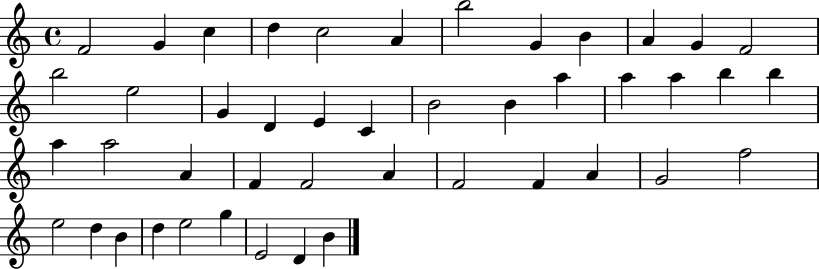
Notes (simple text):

F4/h G4/q C5/q D5/q C5/h A4/q B5/h G4/q B4/q A4/q G4/q F4/h B5/h E5/h G4/q D4/q E4/q C4/q B4/h B4/q A5/q A5/q A5/q B5/q B5/q A5/q A5/h A4/q F4/q F4/h A4/q F4/h F4/q A4/q G4/h F5/h E5/h D5/q B4/q D5/q E5/h G5/q E4/h D4/q B4/q